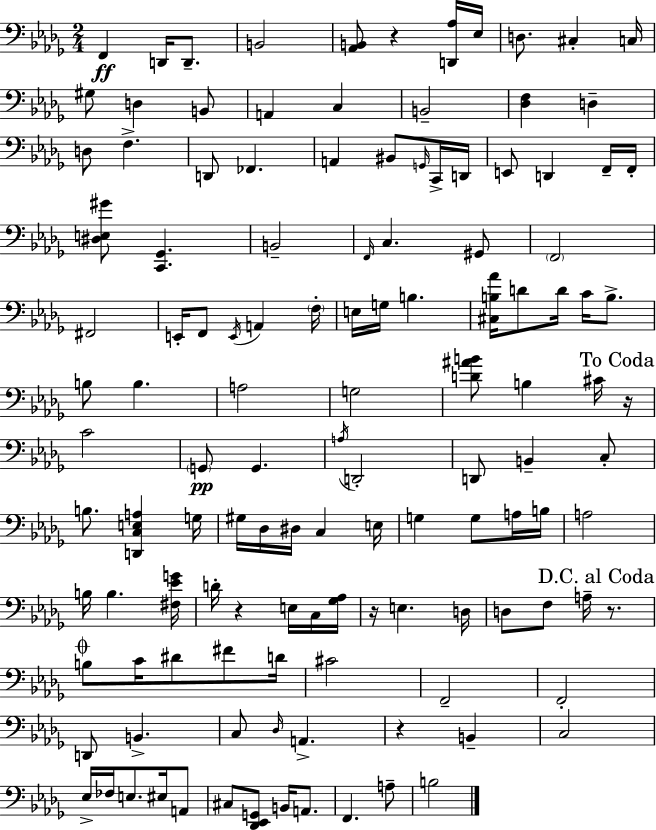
F2/q D2/s D2/e. B2/h [Ab2,B2]/e R/q [D2,Ab3]/s Eb3/s D3/e. C#3/q C3/s G#3/e D3/q B2/e A2/q C3/q B2/h [Db3,F3]/q D3/q D3/e F3/q. D2/e Fb2/q. A2/q B#2/e {G2/s} C2/s D2/s E2/e D2/q F2/s F2/s [D#3,E3,G#4]/e [C2,Gb2]/q. B2/h {F2/s} C3/q. G#2/e F2/h F#2/h E2/s F2/e {E2/s} A2/q F3/s E3/s G3/s B3/q. [C#3,B3,Ab4]/s D4/e D4/s C4/s B3/e. B3/e B3/q. A3/h G3/h [D4,A#4,B4]/e B3/q C#4/s R/s C4/h G2/e G2/q. {A3/s} D2/h D2/e B2/q C3/e B3/e. [D2,C3,E3,A3]/q G3/s G#3/s Db3/s D#3/s C3/q E3/s G3/q G3/e A3/s B3/s A3/h B3/s B3/q. [F#3,Eb4,G4]/s D4/s R/q E3/s C3/s [Gb3,Ab3]/s R/s E3/q. D3/s D3/e F3/e A3/s R/e. B3/e C4/s D#4/e F#4/e D4/s C#4/h F2/h F2/h D2/e B2/q. C3/e {Db3/s} A2/q. R/q B2/q C3/h Eb3/s Fb3/s E3/e. E#3/s A2/e C#3/e [Db2,Eb2,G2]/e B2/s A2/e. F2/q. A3/e B3/h